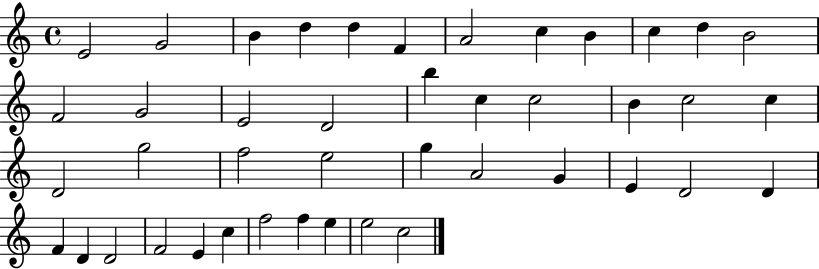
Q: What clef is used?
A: treble